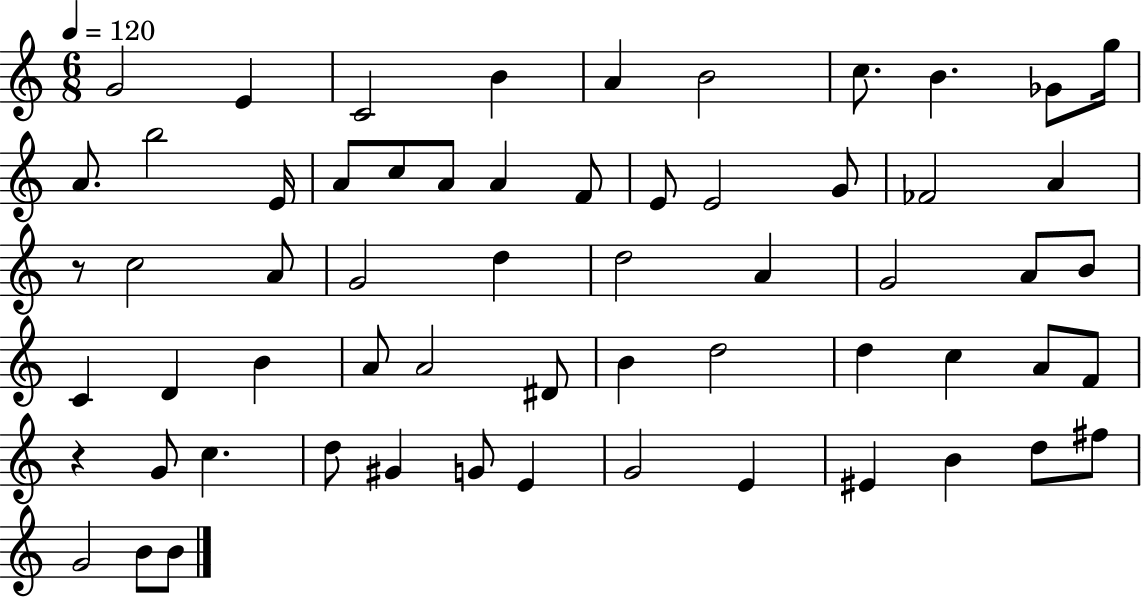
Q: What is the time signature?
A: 6/8